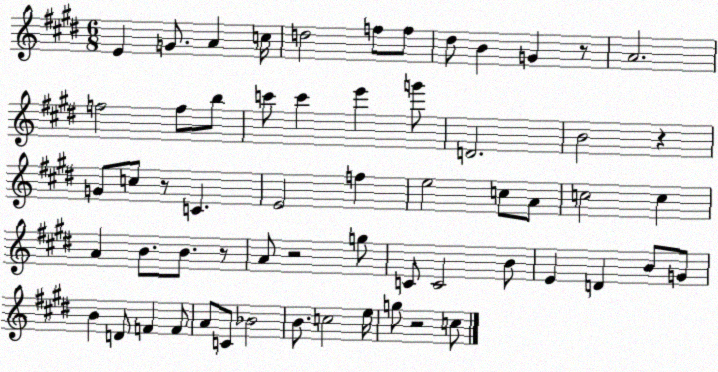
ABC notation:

X:1
T:
M:6/8
L:1/8
K:E
E2 =G3/2 A2 =c/2 | =d4 =f =f | d B2 =G2 z | A6 |
=f4 =f b | =c' =c'2 e'2 =g' | =D6 | B4 z2 |
=G =c z =C3 | E4 =f2 | e4 =c A | =c4 =c2 |
A2 B3/2 B3/2 z | A z4 =g | =C =C4 B | E2 =D2 B =G |
B2 =D =F2 =F | A =C _B4 | B3/2 =c4 e/2 | =g z4 =c |]